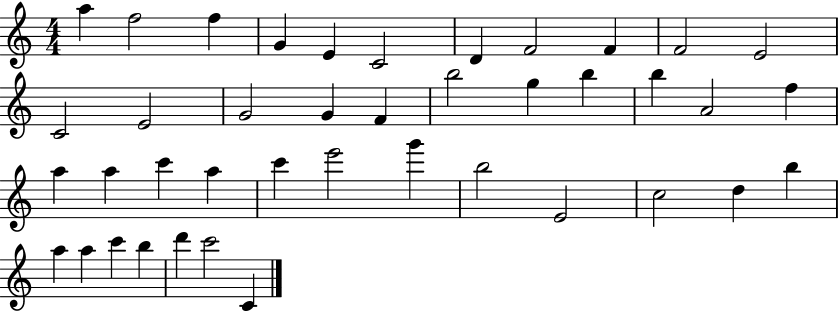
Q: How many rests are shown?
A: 0